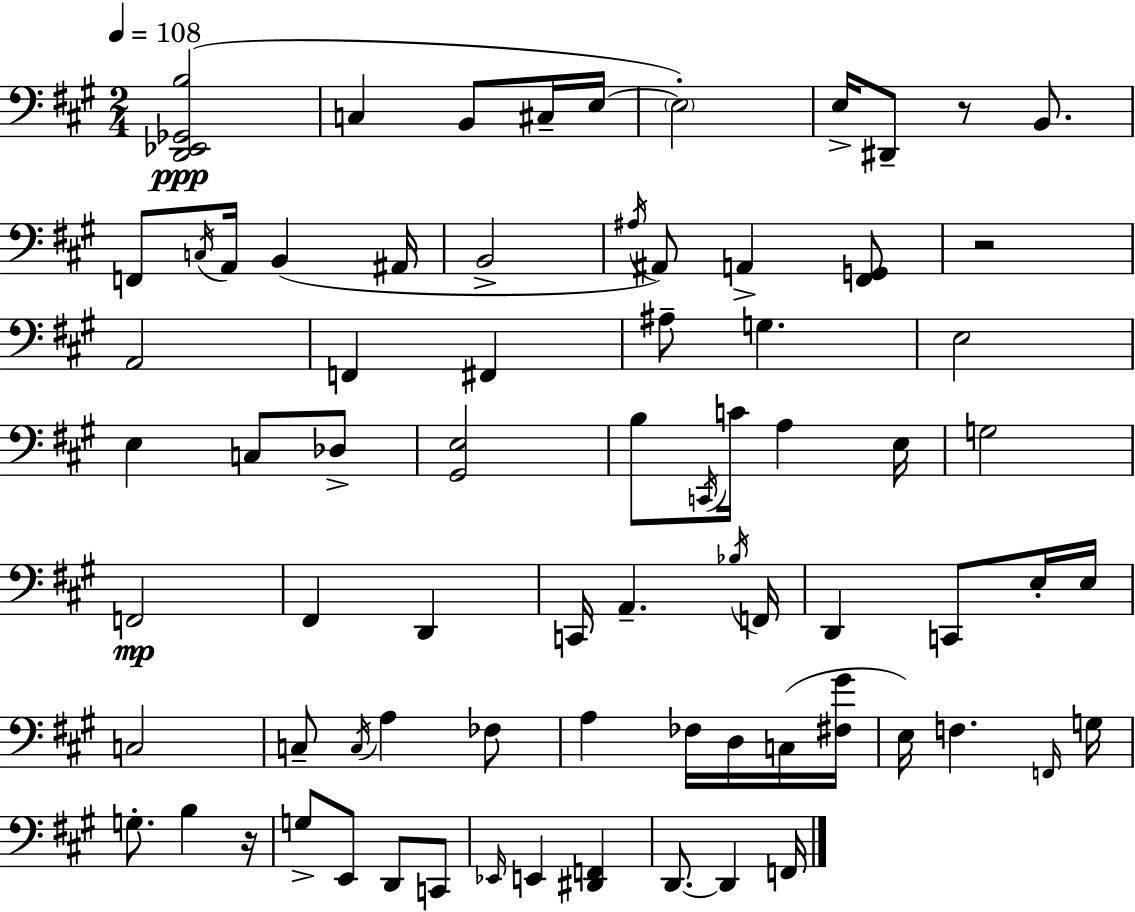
[D2,Eb2,Gb2,B3]/h C3/q B2/e C#3/s E3/s E3/h E3/s D#2/e R/e B2/e. F2/e {C3/s} A2/s B2/q A#2/s B2/h {A#3/s} A#2/e A2/q [F#2,G2]/e R/h A2/h F2/q F#2/q A#3/e G3/q. E3/h E3/q C3/e Db3/e [G#2,E3]/h B3/e {C2/s} C4/s A3/q E3/s G3/h F2/h F#2/q D2/q C2/s A2/q. {Bb3/s} F2/s D2/q C2/e E3/s E3/s C3/h C3/e {C3/s} A3/q Fb3/e A3/q Fb3/s D3/s C3/s [F#3,G#4]/s E3/s F3/q. {F2/s} G3/s G3/e. B3/q R/s G3/e E2/e D2/e C2/e {Eb2/s} E2/q [D#2,F2]/q D2/e. D2/q F2/s